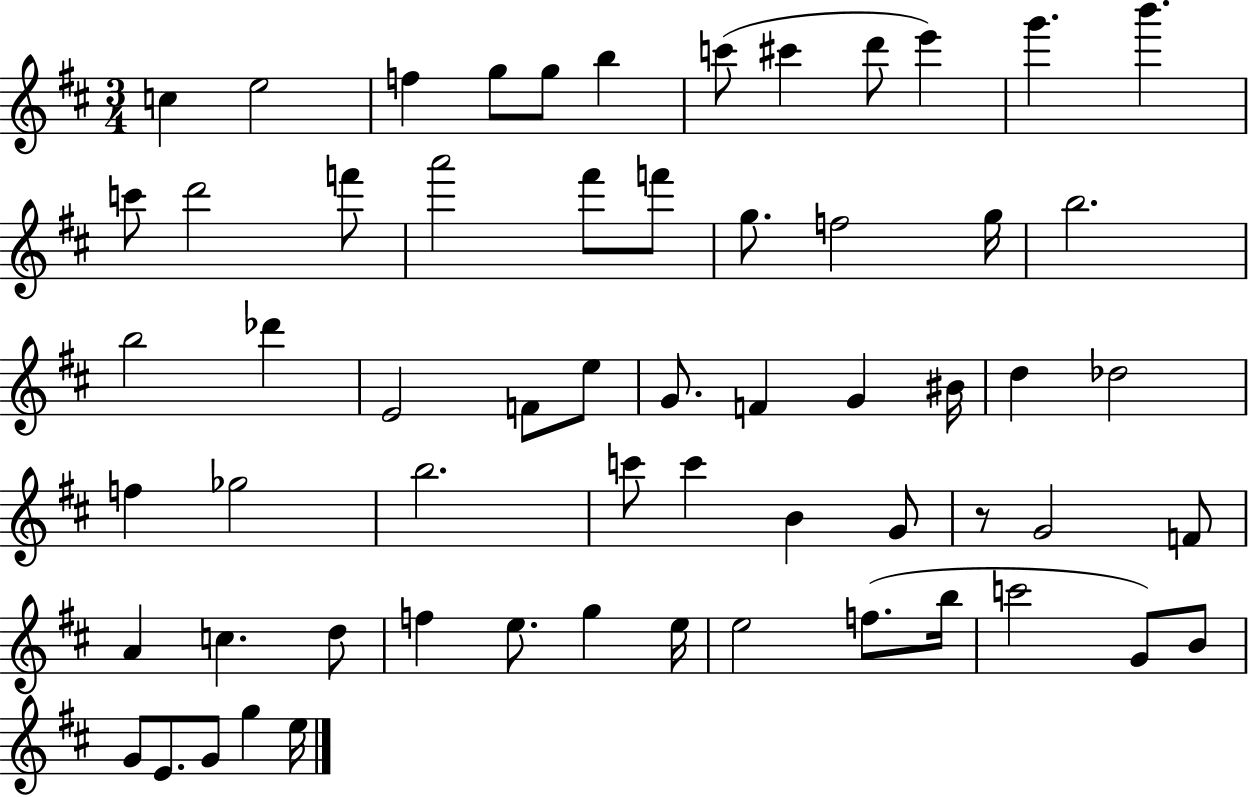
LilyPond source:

{
  \clef treble
  \numericTimeSignature
  \time 3/4
  \key d \major
  c''4 e''2 | f''4 g''8 g''8 b''4 | c'''8( cis'''4 d'''8 e'''4) | g'''4. b'''4. | \break c'''8 d'''2 f'''8 | a'''2 fis'''8 f'''8 | g''8. f''2 g''16 | b''2. | \break b''2 des'''4 | e'2 f'8 e''8 | g'8. f'4 g'4 bis'16 | d''4 des''2 | \break f''4 ges''2 | b''2. | c'''8 c'''4 b'4 g'8 | r8 g'2 f'8 | \break a'4 c''4. d''8 | f''4 e''8. g''4 e''16 | e''2 f''8.( b''16 | c'''2 g'8) b'8 | \break g'8 e'8. g'8 g''4 e''16 | \bar "|."
}